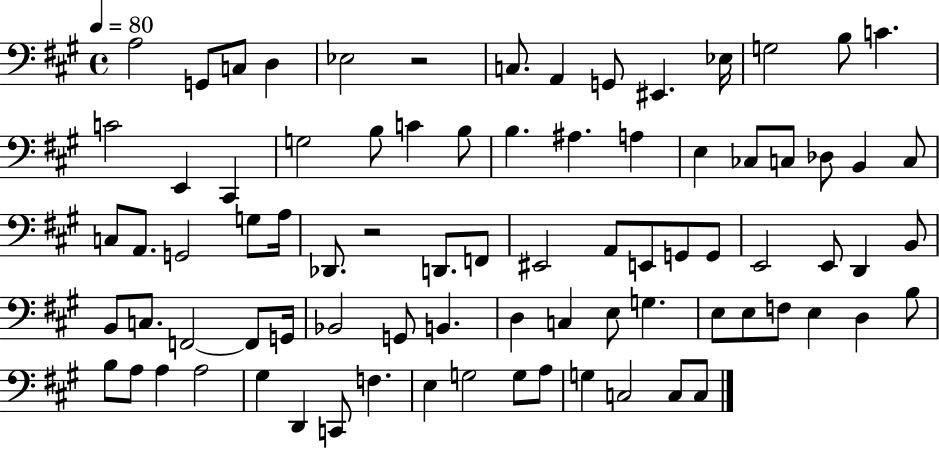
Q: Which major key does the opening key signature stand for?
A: A major